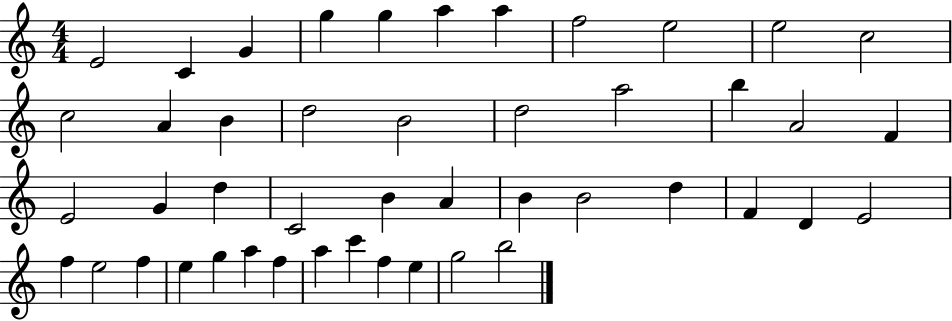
{
  \clef treble
  \numericTimeSignature
  \time 4/4
  \key c \major
  e'2 c'4 g'4 | g''4 g''4 a''4 a''4 | f''2 e''2 | e''2 c''2 | \break c''2 a'4 b'4 | d''2 b'2 | d''2 a''2 | b''4 a'2 f'4 | \break e'2 g'4 d''4 | c'2 b'4 a'4 | b'4 b'2 d''4 | f'4 d'4 e'2 | \break f''4 e''2 f''4 | e''4 g''4 a''4 f''4 | a''4 c'''4 f''4 e''4 | g''2 b''2 | \break \bar "|."
}